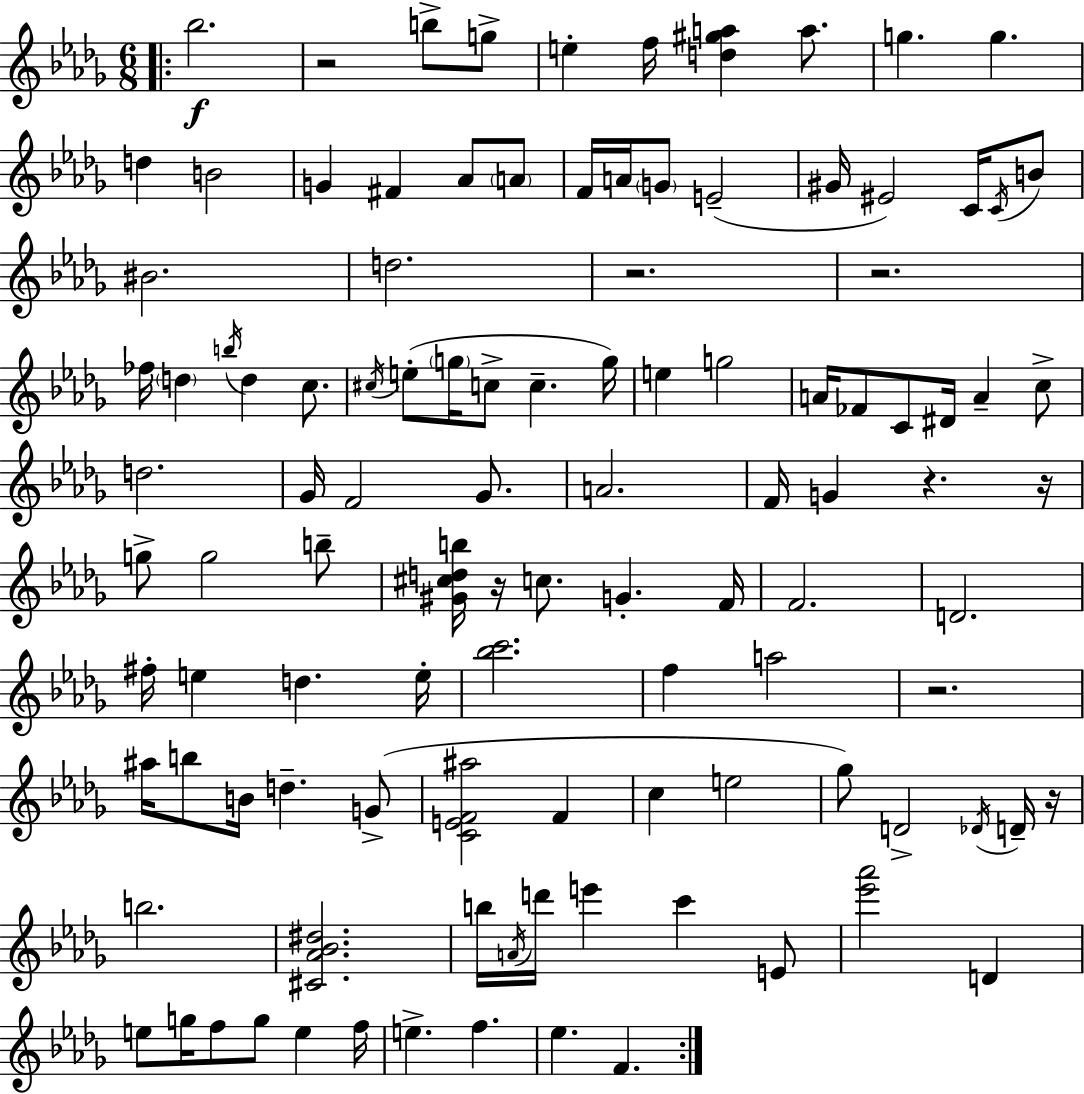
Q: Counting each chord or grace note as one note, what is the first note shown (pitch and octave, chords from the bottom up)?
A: Bb5